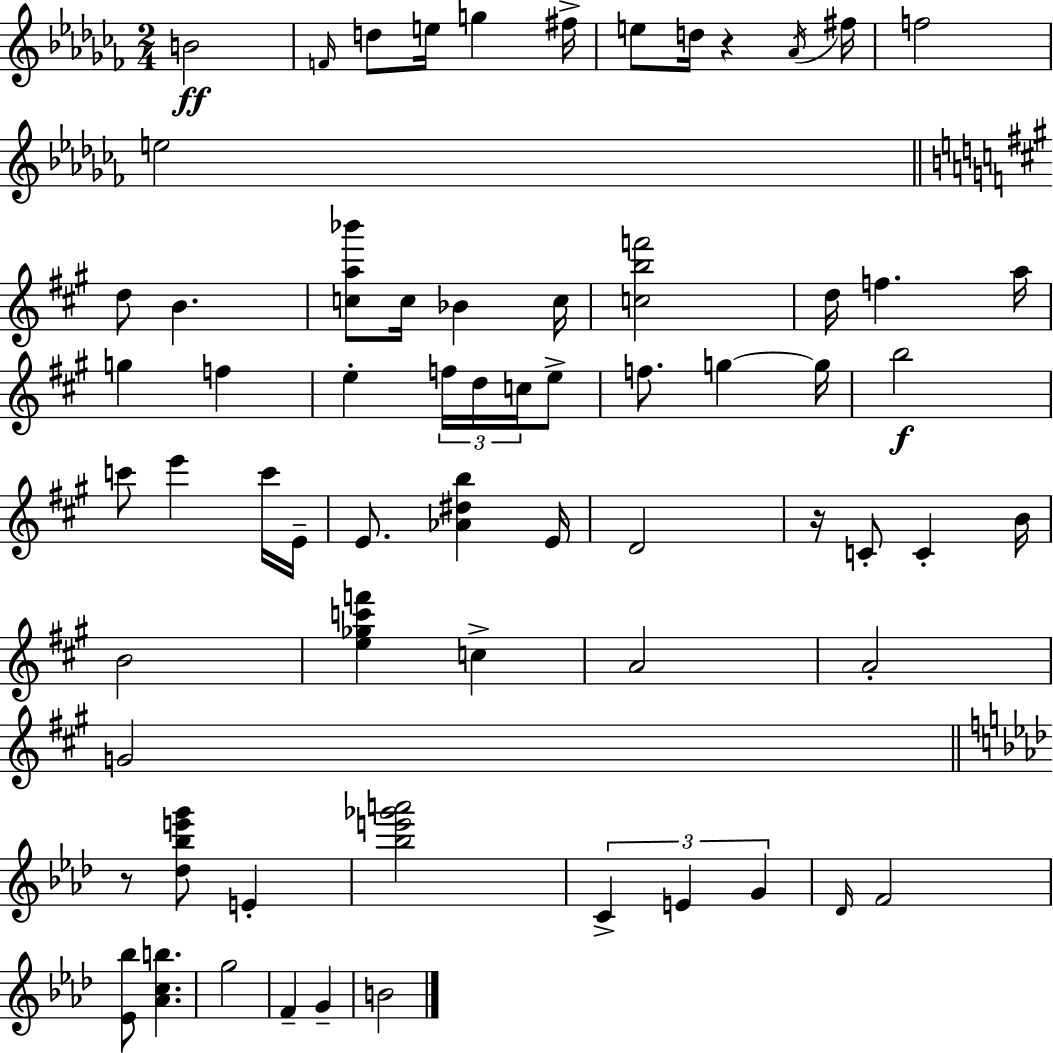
{
  \clef treble
  \numericTimeSignature
  \time 2/4
  \key aes \minor
  b'2\ff | \grace { f'16 } d''8 e''16 g''4 fis''16-> | e''8 d''16 r4 \acciaccatura { aes'16 } fis''16 | f''2 | \break e''2 | \bar "||" \break \key a \major d''8 b'4. | <c'' a'' bes'''>8 c''16 bes'4 c''16 | <c'' b'' f'''>2 | d''16 f''4. a''16 | \break g''4 f''4 | e''4-. \tuplet 3/2 { f''16 d''16 c''16 } e''8-> | f''8. g''4~ g''16 | b''2\f | \break c'''8 e'''4 c'''16 e'16-- | e'8. <aes' dis'' b''>4 e'16 | d'2 | r16 c'8-. c'4-. b'16 | \break b'2 | <e'' ges'' c''' f'''>4 c''4-> | a'2 | a'2-. | \break g'2 | \bar "||" \break \key f \minor r8 <des'' bes'' e''' g'''>8 e'4-. | <bes'' e''' ges''' a'''>2 | \tuplet 3/2 { c'4-> e'4 g'4 } | \grace { des'16 } f'2 | \break <ees' bes''>8 <aes' c'' b''>4. | g''2 | f'4-- g'4-- | b'2 | \break \bar "|."
}